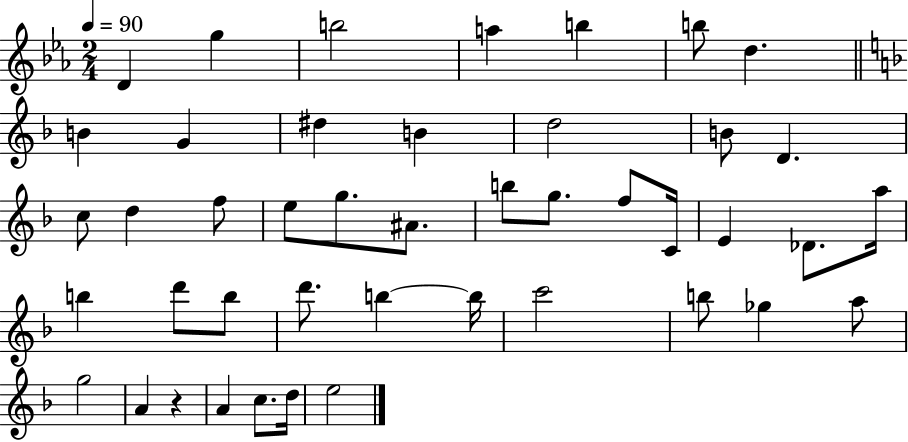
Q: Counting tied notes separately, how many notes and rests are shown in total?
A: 44